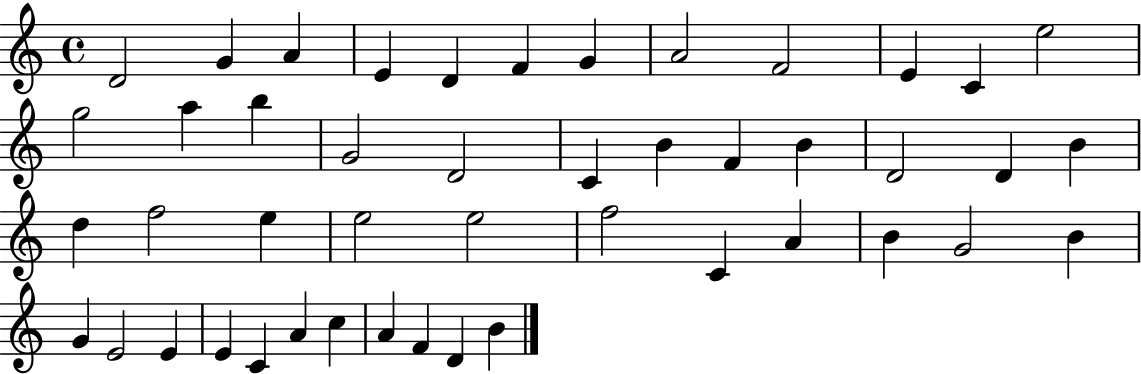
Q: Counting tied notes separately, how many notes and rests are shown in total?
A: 46